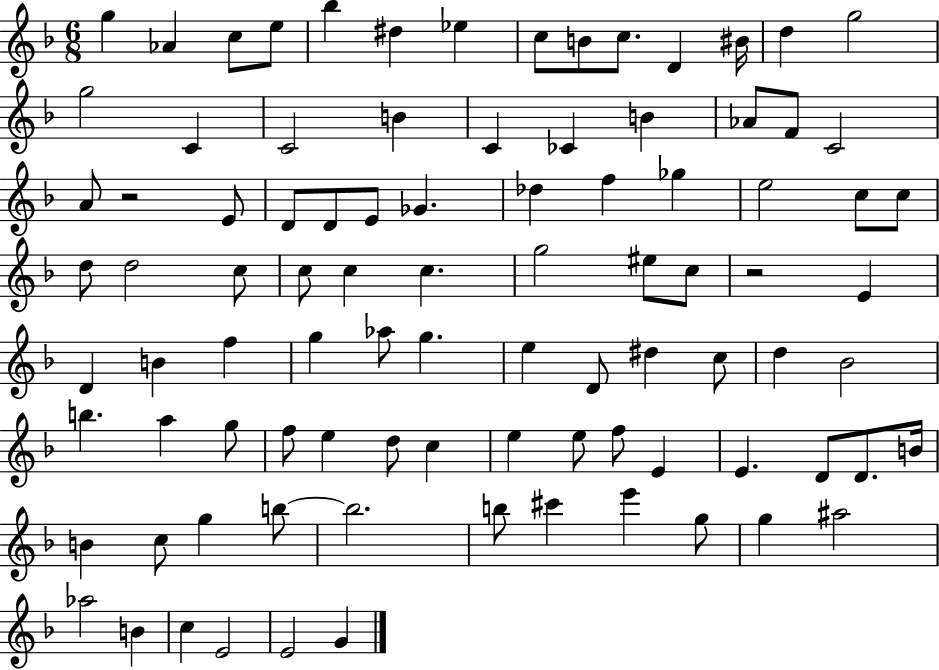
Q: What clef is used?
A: treble